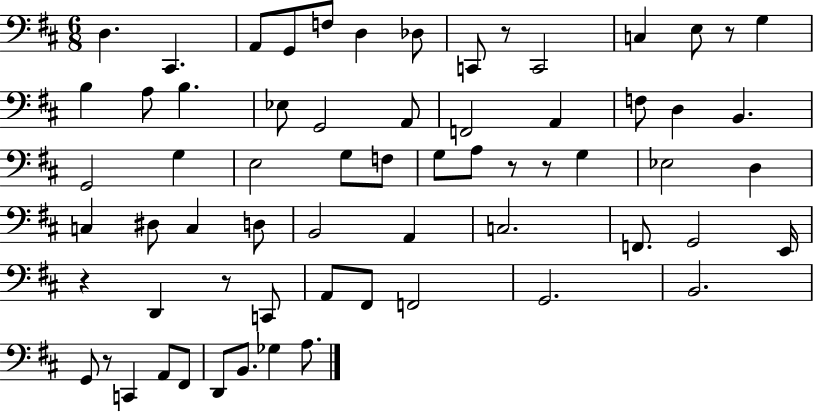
{
  \clef bass
  \numericTimeSignature
  \time 6/8
  \key d \major
  d4. cis,4. | a,8 g,8 f8 d4 des8 | c,8 r8 c,2 | c4 e8 r8 g4 | \break b4 a8 b4. | ees8 g,2 a,8 | f,2 a,4 | f8 d4 b,4. | \break g,2 g4 | e2 g8 f8 | g8 a8 r8 r8 g4 | ees2 d4 | \break c4 dis8 c4 d8 | b,2 a,4 | c2. | f,8. g,2 e,16 | \break r4 d,4 r8 c,8 | a,8 fis,8 f,2 | g,2. | b,2. | \break g,8 r8 c,4 a,8 fis,8 | d,8 b,8. ges4 a8. | \bar "|."
}